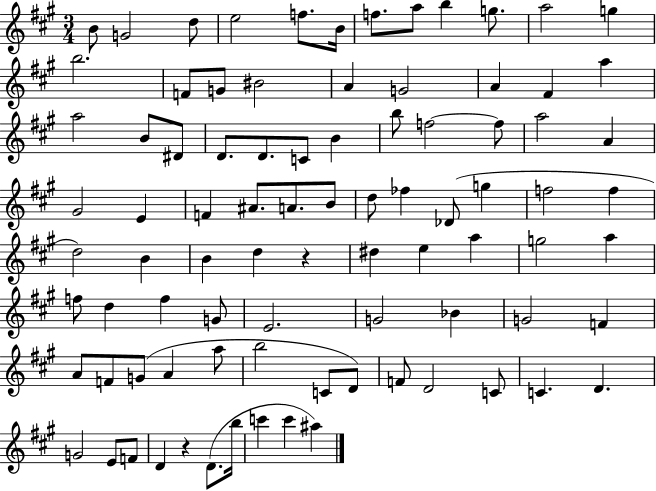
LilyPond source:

{
  \clef treble
  \numericTimeSignature
  \time 3/4
  \key a \major
  b'8 g'2 d''8 | e''2 f''8. b'16 | f''8. a''8 b''4 g''8. | a''2 g''4 | \break b''2. | f'8 g'8 bis'2 | a'4 g'2 | a'4 fis'4 a''4 | \break a''2 b'8 dis'8 | d'8. d'8. c'8 b'4 | b''8 f''2~ f''8 | a''2 a'4 | \break gis'2 e'4 | f'4 ais'8. a'8. b'8 | d''8 fes''4 des'8( g''4 | f''2 f''4 | \break d''2) b'4 | b'4 d''4 r4 | dis''4 e''4 a''4 | g''2 a''4 | \break f''8 d''4 f''4 g'8 | e'2. | g'2 bes'4 | g'2 f'4 | \break a'8 f'8 g'8( a'4 a''8 | b''2 c'8 d'8) | f'8 d'2 c'8 | c'4. d'4. | \break g'2 e'8 f'8 | d'4 r4 d'8.( b''16 | c'''4 c'''4 ais''4) | \bar "|."
}